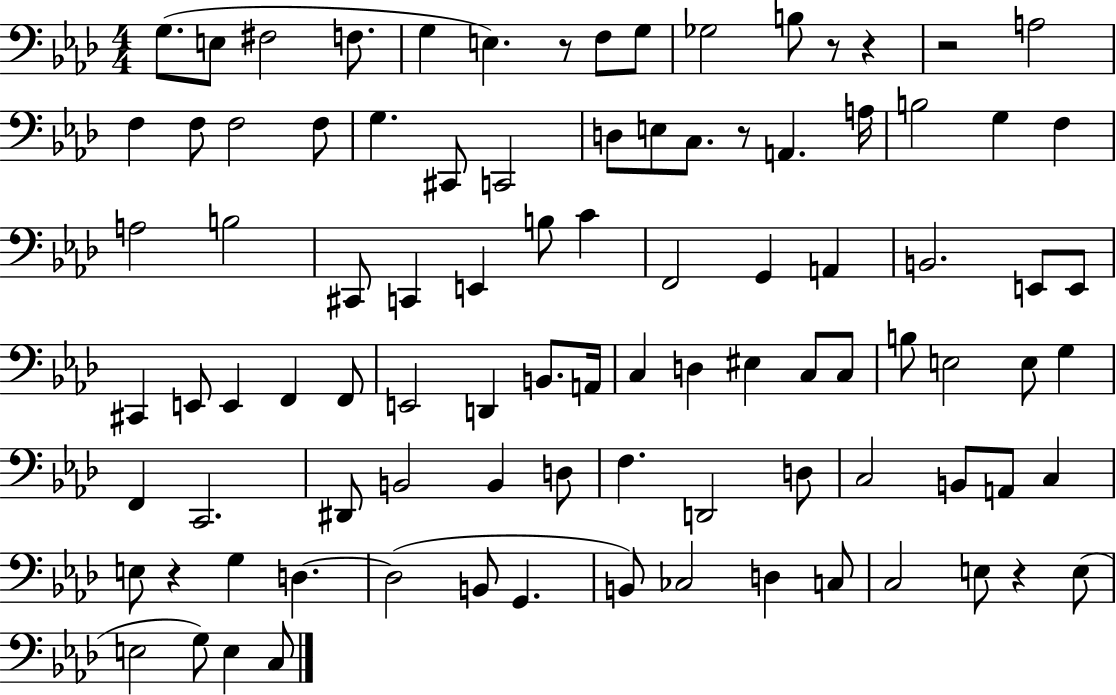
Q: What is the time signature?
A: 4/4